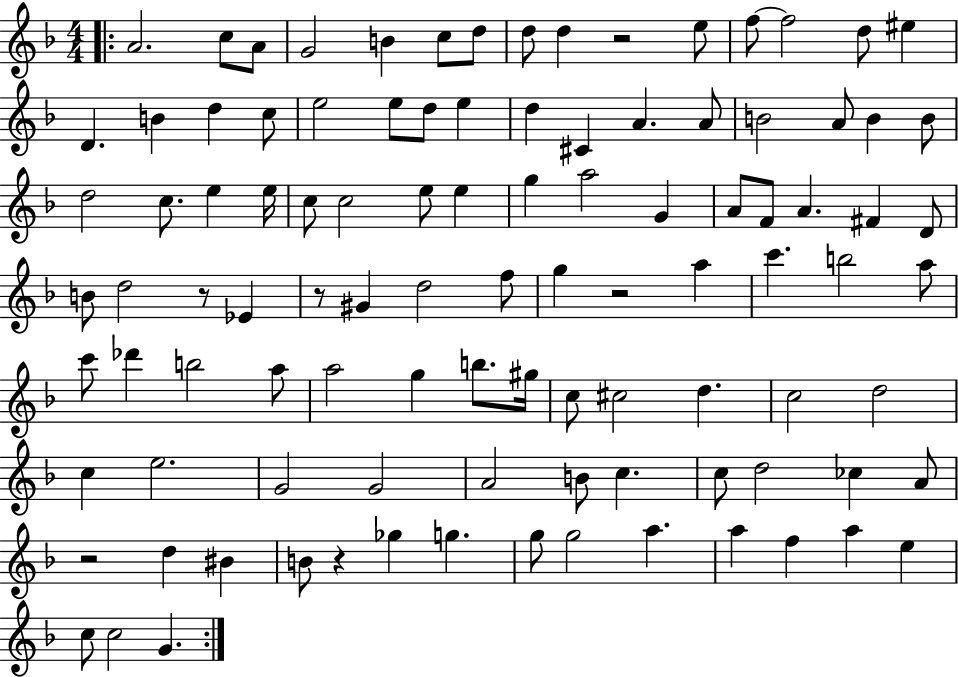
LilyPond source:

{
  \clef treble
  \numericTimeSignature
  \time 4/4
  \key f \major
  \repeat volta 2 { \bar ".|:" a'2. c''8 a'8 | g'2 b'4 c''8 d''8 | d''8 d''4 r2 e''8 | f''8~ f''2 d''8 eis''4 | \break d'4. b'4 d''4 c''8 | e''2 e''8 d''8 e''4 | d''4 cis'4 a'4. a'8 | b'2 a'8 b'4 b'8 | \break d''2 c''8. e''4 e''16 | c''8 c''2 e''8 e''4 | g''4 a''2 g'4 | a'8 f'8 a'4. fis'4 d'8 | \break b'8 d''2 r8 ees'4 | r8 gis'4 d''2 f''8 | g''4 r2 a''4 | c'''4. b''2 a''8 | \break c'''8 des'''4 b''2 a''8 | a''2 g''4 b''8. gis''16 | c''8 cis''2 d''4. | c''2 d''2 | \break c''4 e''2. | g'2 g'2 | a'2 b'8 c''4. | c''8 d''2 ces''4 a'8 | \break r2 d''4 bis'4 | b'8 r4 ges''4 g''4. | g''8 g''2 a''4. | a''4 f''4 a''4 e''4 | \break c''8 c''2 g'4. | }
}